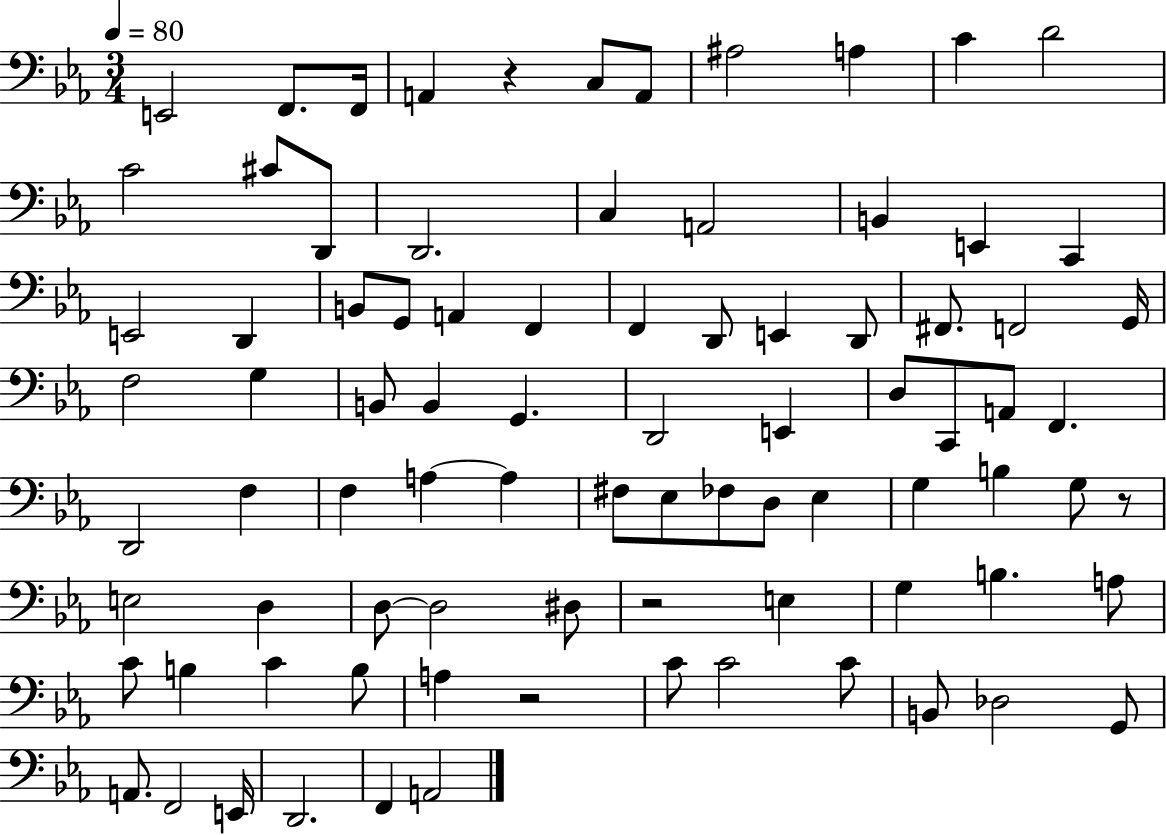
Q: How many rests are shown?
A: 4